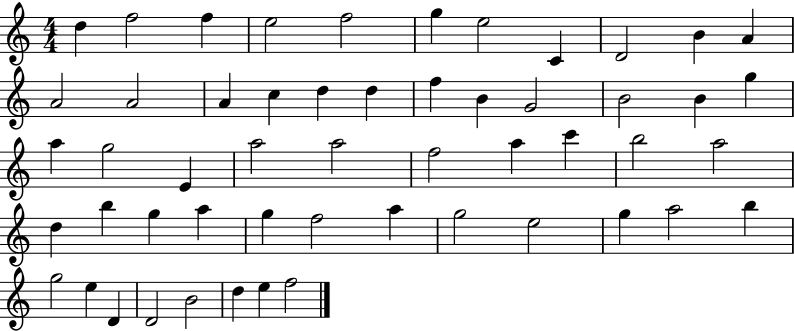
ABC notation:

X:1
T:
M:4/4
L:1/8
K:C
d2 f4 f2 | e4 f4 | g2 e4 C2 | D4 B2 A2 |
A4 A4 | A2 c2 d2 d2 | f2 B2 G4 | B4 B2 g2 |
a2 g4 E2 | a4 a4 | f4 a2 c'2 | b4 a4 |
d2 b2 g2 a2 | g2 f4 a2 | g4 e4 | g2 a4 b2 |
g4 e2 D2 | D4 B4 | d2 e2 f4 |]